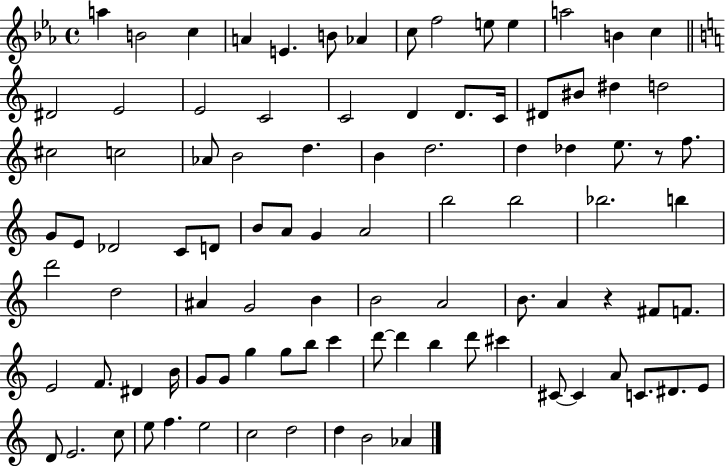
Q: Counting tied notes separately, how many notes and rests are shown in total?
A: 95